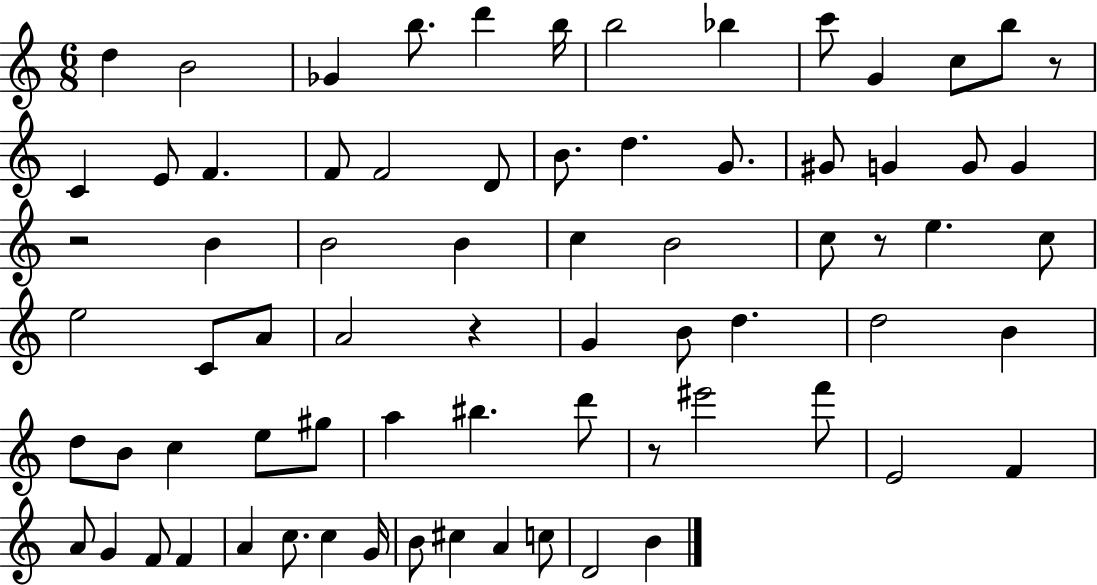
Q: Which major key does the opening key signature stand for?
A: C major